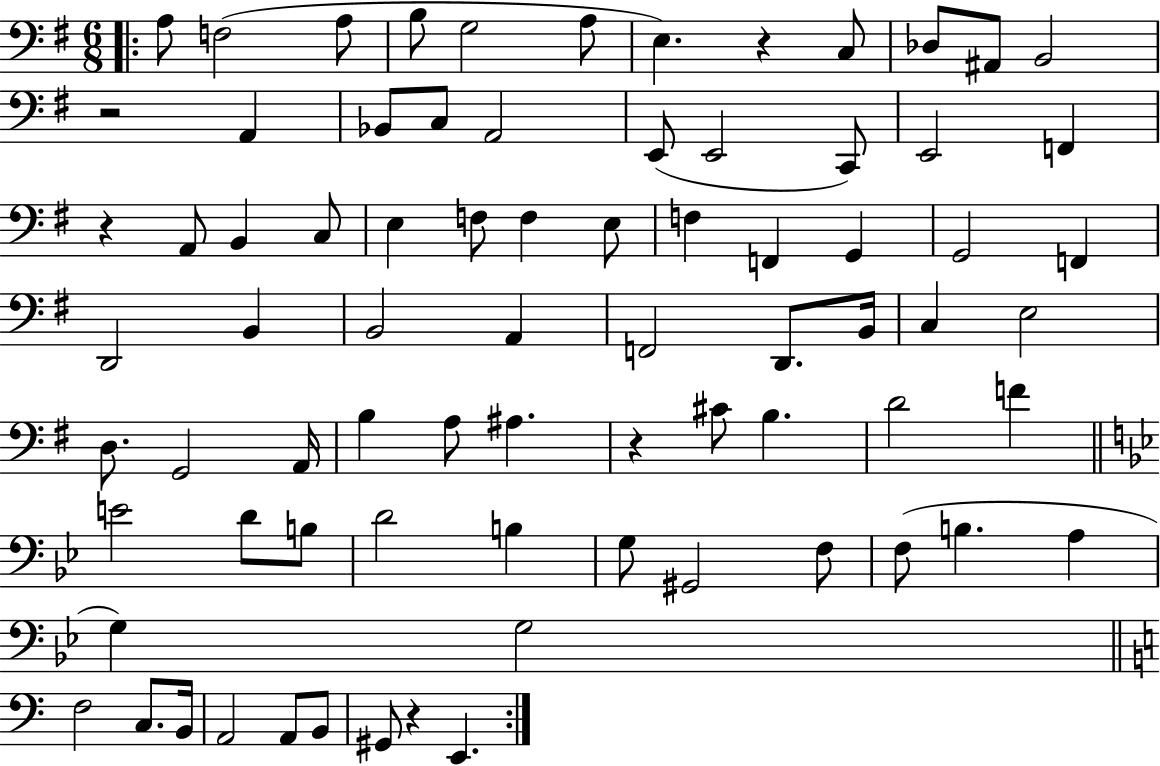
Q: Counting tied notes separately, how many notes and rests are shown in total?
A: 77